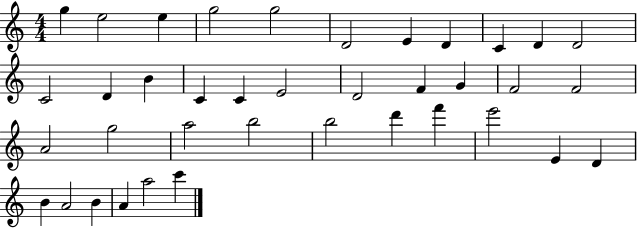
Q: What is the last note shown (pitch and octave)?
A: C6